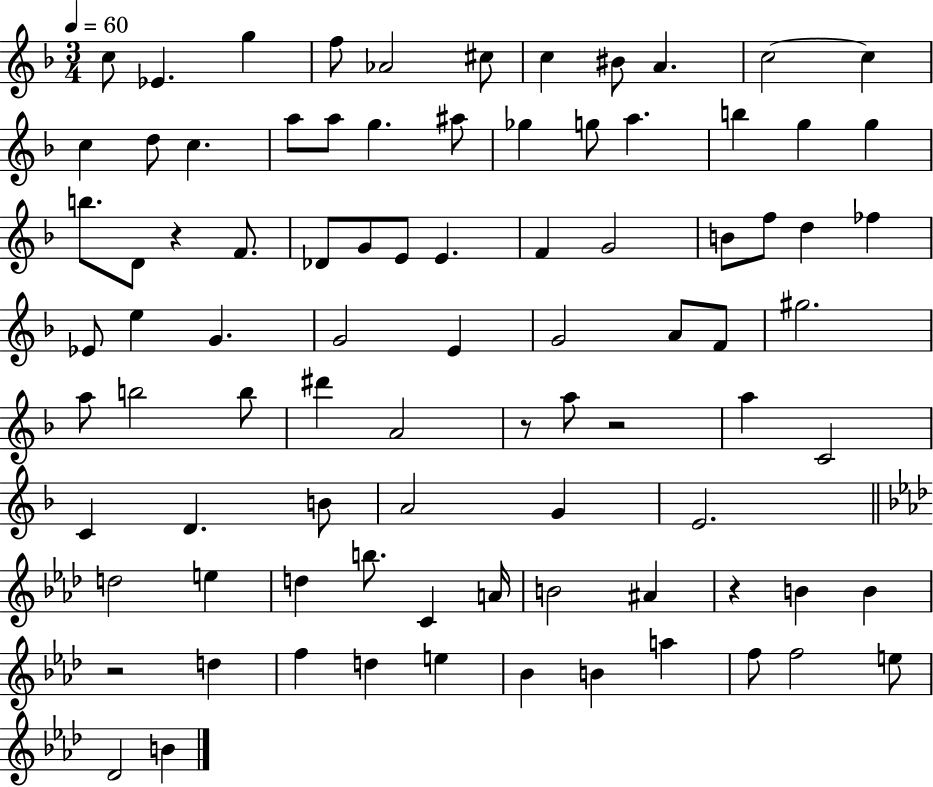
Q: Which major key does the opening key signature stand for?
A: F major